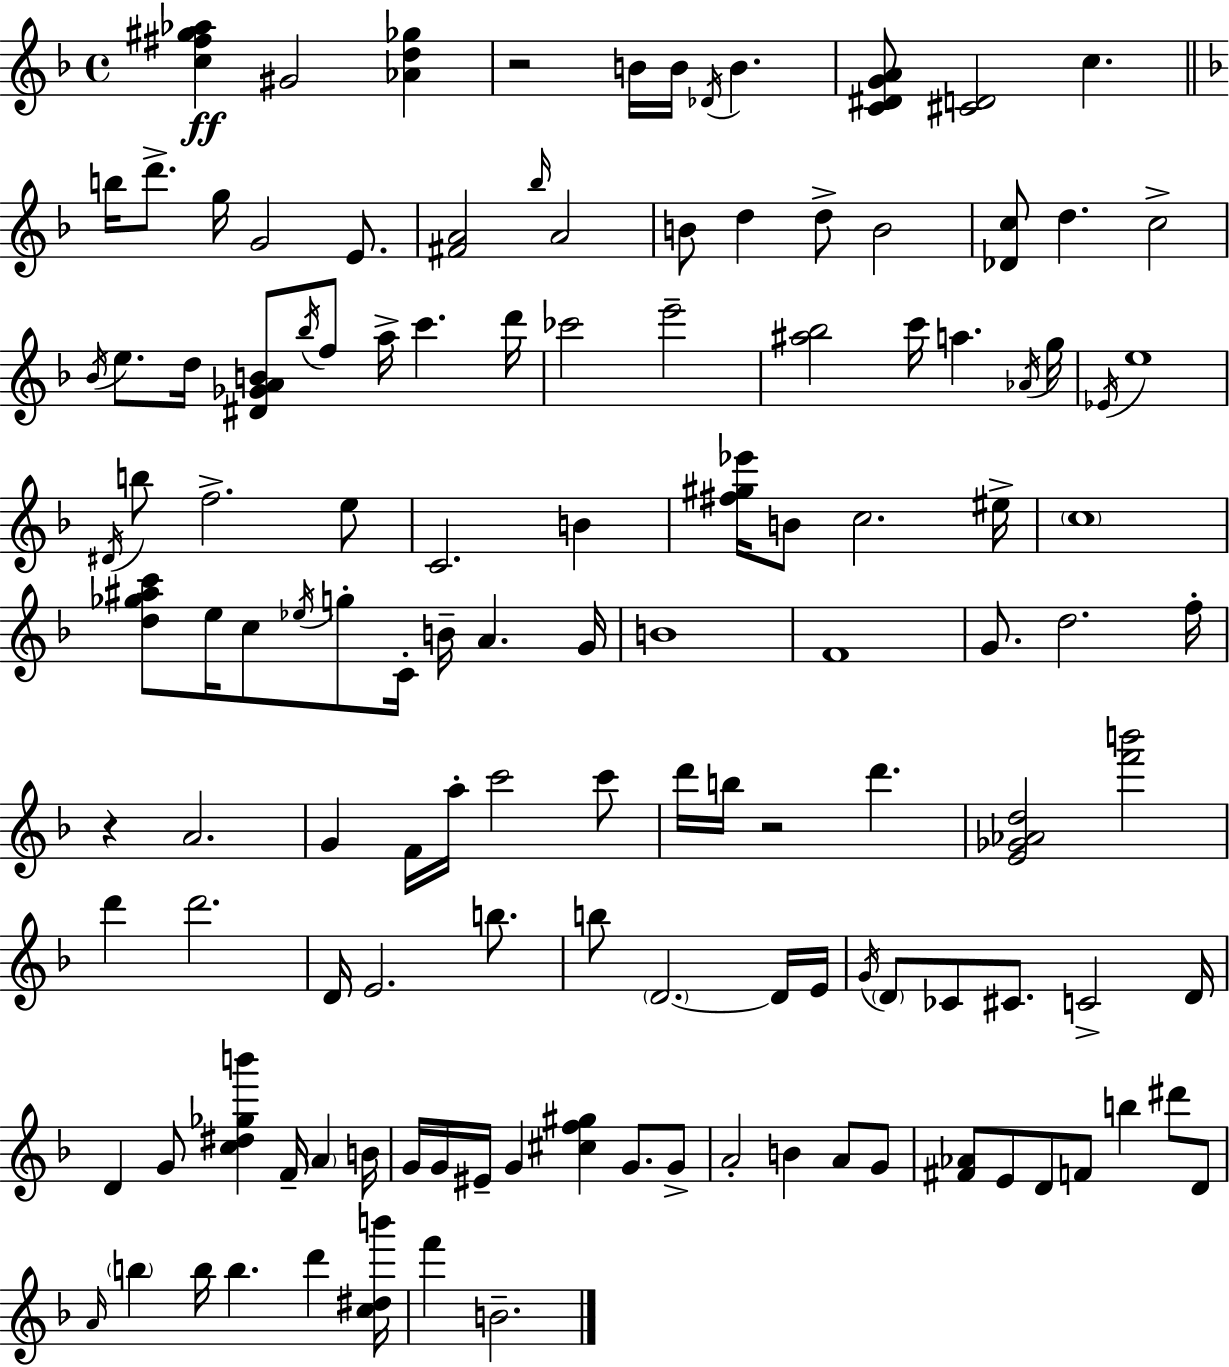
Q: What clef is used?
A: treble